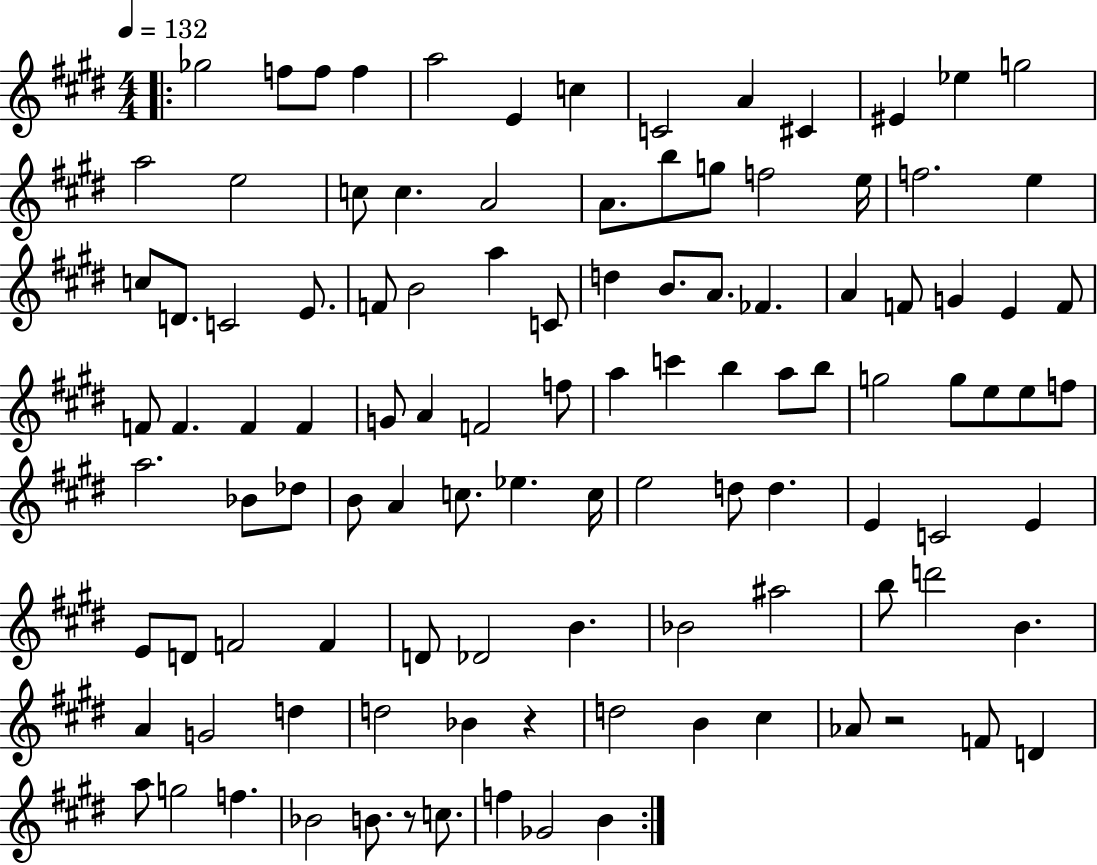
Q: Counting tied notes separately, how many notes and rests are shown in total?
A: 109